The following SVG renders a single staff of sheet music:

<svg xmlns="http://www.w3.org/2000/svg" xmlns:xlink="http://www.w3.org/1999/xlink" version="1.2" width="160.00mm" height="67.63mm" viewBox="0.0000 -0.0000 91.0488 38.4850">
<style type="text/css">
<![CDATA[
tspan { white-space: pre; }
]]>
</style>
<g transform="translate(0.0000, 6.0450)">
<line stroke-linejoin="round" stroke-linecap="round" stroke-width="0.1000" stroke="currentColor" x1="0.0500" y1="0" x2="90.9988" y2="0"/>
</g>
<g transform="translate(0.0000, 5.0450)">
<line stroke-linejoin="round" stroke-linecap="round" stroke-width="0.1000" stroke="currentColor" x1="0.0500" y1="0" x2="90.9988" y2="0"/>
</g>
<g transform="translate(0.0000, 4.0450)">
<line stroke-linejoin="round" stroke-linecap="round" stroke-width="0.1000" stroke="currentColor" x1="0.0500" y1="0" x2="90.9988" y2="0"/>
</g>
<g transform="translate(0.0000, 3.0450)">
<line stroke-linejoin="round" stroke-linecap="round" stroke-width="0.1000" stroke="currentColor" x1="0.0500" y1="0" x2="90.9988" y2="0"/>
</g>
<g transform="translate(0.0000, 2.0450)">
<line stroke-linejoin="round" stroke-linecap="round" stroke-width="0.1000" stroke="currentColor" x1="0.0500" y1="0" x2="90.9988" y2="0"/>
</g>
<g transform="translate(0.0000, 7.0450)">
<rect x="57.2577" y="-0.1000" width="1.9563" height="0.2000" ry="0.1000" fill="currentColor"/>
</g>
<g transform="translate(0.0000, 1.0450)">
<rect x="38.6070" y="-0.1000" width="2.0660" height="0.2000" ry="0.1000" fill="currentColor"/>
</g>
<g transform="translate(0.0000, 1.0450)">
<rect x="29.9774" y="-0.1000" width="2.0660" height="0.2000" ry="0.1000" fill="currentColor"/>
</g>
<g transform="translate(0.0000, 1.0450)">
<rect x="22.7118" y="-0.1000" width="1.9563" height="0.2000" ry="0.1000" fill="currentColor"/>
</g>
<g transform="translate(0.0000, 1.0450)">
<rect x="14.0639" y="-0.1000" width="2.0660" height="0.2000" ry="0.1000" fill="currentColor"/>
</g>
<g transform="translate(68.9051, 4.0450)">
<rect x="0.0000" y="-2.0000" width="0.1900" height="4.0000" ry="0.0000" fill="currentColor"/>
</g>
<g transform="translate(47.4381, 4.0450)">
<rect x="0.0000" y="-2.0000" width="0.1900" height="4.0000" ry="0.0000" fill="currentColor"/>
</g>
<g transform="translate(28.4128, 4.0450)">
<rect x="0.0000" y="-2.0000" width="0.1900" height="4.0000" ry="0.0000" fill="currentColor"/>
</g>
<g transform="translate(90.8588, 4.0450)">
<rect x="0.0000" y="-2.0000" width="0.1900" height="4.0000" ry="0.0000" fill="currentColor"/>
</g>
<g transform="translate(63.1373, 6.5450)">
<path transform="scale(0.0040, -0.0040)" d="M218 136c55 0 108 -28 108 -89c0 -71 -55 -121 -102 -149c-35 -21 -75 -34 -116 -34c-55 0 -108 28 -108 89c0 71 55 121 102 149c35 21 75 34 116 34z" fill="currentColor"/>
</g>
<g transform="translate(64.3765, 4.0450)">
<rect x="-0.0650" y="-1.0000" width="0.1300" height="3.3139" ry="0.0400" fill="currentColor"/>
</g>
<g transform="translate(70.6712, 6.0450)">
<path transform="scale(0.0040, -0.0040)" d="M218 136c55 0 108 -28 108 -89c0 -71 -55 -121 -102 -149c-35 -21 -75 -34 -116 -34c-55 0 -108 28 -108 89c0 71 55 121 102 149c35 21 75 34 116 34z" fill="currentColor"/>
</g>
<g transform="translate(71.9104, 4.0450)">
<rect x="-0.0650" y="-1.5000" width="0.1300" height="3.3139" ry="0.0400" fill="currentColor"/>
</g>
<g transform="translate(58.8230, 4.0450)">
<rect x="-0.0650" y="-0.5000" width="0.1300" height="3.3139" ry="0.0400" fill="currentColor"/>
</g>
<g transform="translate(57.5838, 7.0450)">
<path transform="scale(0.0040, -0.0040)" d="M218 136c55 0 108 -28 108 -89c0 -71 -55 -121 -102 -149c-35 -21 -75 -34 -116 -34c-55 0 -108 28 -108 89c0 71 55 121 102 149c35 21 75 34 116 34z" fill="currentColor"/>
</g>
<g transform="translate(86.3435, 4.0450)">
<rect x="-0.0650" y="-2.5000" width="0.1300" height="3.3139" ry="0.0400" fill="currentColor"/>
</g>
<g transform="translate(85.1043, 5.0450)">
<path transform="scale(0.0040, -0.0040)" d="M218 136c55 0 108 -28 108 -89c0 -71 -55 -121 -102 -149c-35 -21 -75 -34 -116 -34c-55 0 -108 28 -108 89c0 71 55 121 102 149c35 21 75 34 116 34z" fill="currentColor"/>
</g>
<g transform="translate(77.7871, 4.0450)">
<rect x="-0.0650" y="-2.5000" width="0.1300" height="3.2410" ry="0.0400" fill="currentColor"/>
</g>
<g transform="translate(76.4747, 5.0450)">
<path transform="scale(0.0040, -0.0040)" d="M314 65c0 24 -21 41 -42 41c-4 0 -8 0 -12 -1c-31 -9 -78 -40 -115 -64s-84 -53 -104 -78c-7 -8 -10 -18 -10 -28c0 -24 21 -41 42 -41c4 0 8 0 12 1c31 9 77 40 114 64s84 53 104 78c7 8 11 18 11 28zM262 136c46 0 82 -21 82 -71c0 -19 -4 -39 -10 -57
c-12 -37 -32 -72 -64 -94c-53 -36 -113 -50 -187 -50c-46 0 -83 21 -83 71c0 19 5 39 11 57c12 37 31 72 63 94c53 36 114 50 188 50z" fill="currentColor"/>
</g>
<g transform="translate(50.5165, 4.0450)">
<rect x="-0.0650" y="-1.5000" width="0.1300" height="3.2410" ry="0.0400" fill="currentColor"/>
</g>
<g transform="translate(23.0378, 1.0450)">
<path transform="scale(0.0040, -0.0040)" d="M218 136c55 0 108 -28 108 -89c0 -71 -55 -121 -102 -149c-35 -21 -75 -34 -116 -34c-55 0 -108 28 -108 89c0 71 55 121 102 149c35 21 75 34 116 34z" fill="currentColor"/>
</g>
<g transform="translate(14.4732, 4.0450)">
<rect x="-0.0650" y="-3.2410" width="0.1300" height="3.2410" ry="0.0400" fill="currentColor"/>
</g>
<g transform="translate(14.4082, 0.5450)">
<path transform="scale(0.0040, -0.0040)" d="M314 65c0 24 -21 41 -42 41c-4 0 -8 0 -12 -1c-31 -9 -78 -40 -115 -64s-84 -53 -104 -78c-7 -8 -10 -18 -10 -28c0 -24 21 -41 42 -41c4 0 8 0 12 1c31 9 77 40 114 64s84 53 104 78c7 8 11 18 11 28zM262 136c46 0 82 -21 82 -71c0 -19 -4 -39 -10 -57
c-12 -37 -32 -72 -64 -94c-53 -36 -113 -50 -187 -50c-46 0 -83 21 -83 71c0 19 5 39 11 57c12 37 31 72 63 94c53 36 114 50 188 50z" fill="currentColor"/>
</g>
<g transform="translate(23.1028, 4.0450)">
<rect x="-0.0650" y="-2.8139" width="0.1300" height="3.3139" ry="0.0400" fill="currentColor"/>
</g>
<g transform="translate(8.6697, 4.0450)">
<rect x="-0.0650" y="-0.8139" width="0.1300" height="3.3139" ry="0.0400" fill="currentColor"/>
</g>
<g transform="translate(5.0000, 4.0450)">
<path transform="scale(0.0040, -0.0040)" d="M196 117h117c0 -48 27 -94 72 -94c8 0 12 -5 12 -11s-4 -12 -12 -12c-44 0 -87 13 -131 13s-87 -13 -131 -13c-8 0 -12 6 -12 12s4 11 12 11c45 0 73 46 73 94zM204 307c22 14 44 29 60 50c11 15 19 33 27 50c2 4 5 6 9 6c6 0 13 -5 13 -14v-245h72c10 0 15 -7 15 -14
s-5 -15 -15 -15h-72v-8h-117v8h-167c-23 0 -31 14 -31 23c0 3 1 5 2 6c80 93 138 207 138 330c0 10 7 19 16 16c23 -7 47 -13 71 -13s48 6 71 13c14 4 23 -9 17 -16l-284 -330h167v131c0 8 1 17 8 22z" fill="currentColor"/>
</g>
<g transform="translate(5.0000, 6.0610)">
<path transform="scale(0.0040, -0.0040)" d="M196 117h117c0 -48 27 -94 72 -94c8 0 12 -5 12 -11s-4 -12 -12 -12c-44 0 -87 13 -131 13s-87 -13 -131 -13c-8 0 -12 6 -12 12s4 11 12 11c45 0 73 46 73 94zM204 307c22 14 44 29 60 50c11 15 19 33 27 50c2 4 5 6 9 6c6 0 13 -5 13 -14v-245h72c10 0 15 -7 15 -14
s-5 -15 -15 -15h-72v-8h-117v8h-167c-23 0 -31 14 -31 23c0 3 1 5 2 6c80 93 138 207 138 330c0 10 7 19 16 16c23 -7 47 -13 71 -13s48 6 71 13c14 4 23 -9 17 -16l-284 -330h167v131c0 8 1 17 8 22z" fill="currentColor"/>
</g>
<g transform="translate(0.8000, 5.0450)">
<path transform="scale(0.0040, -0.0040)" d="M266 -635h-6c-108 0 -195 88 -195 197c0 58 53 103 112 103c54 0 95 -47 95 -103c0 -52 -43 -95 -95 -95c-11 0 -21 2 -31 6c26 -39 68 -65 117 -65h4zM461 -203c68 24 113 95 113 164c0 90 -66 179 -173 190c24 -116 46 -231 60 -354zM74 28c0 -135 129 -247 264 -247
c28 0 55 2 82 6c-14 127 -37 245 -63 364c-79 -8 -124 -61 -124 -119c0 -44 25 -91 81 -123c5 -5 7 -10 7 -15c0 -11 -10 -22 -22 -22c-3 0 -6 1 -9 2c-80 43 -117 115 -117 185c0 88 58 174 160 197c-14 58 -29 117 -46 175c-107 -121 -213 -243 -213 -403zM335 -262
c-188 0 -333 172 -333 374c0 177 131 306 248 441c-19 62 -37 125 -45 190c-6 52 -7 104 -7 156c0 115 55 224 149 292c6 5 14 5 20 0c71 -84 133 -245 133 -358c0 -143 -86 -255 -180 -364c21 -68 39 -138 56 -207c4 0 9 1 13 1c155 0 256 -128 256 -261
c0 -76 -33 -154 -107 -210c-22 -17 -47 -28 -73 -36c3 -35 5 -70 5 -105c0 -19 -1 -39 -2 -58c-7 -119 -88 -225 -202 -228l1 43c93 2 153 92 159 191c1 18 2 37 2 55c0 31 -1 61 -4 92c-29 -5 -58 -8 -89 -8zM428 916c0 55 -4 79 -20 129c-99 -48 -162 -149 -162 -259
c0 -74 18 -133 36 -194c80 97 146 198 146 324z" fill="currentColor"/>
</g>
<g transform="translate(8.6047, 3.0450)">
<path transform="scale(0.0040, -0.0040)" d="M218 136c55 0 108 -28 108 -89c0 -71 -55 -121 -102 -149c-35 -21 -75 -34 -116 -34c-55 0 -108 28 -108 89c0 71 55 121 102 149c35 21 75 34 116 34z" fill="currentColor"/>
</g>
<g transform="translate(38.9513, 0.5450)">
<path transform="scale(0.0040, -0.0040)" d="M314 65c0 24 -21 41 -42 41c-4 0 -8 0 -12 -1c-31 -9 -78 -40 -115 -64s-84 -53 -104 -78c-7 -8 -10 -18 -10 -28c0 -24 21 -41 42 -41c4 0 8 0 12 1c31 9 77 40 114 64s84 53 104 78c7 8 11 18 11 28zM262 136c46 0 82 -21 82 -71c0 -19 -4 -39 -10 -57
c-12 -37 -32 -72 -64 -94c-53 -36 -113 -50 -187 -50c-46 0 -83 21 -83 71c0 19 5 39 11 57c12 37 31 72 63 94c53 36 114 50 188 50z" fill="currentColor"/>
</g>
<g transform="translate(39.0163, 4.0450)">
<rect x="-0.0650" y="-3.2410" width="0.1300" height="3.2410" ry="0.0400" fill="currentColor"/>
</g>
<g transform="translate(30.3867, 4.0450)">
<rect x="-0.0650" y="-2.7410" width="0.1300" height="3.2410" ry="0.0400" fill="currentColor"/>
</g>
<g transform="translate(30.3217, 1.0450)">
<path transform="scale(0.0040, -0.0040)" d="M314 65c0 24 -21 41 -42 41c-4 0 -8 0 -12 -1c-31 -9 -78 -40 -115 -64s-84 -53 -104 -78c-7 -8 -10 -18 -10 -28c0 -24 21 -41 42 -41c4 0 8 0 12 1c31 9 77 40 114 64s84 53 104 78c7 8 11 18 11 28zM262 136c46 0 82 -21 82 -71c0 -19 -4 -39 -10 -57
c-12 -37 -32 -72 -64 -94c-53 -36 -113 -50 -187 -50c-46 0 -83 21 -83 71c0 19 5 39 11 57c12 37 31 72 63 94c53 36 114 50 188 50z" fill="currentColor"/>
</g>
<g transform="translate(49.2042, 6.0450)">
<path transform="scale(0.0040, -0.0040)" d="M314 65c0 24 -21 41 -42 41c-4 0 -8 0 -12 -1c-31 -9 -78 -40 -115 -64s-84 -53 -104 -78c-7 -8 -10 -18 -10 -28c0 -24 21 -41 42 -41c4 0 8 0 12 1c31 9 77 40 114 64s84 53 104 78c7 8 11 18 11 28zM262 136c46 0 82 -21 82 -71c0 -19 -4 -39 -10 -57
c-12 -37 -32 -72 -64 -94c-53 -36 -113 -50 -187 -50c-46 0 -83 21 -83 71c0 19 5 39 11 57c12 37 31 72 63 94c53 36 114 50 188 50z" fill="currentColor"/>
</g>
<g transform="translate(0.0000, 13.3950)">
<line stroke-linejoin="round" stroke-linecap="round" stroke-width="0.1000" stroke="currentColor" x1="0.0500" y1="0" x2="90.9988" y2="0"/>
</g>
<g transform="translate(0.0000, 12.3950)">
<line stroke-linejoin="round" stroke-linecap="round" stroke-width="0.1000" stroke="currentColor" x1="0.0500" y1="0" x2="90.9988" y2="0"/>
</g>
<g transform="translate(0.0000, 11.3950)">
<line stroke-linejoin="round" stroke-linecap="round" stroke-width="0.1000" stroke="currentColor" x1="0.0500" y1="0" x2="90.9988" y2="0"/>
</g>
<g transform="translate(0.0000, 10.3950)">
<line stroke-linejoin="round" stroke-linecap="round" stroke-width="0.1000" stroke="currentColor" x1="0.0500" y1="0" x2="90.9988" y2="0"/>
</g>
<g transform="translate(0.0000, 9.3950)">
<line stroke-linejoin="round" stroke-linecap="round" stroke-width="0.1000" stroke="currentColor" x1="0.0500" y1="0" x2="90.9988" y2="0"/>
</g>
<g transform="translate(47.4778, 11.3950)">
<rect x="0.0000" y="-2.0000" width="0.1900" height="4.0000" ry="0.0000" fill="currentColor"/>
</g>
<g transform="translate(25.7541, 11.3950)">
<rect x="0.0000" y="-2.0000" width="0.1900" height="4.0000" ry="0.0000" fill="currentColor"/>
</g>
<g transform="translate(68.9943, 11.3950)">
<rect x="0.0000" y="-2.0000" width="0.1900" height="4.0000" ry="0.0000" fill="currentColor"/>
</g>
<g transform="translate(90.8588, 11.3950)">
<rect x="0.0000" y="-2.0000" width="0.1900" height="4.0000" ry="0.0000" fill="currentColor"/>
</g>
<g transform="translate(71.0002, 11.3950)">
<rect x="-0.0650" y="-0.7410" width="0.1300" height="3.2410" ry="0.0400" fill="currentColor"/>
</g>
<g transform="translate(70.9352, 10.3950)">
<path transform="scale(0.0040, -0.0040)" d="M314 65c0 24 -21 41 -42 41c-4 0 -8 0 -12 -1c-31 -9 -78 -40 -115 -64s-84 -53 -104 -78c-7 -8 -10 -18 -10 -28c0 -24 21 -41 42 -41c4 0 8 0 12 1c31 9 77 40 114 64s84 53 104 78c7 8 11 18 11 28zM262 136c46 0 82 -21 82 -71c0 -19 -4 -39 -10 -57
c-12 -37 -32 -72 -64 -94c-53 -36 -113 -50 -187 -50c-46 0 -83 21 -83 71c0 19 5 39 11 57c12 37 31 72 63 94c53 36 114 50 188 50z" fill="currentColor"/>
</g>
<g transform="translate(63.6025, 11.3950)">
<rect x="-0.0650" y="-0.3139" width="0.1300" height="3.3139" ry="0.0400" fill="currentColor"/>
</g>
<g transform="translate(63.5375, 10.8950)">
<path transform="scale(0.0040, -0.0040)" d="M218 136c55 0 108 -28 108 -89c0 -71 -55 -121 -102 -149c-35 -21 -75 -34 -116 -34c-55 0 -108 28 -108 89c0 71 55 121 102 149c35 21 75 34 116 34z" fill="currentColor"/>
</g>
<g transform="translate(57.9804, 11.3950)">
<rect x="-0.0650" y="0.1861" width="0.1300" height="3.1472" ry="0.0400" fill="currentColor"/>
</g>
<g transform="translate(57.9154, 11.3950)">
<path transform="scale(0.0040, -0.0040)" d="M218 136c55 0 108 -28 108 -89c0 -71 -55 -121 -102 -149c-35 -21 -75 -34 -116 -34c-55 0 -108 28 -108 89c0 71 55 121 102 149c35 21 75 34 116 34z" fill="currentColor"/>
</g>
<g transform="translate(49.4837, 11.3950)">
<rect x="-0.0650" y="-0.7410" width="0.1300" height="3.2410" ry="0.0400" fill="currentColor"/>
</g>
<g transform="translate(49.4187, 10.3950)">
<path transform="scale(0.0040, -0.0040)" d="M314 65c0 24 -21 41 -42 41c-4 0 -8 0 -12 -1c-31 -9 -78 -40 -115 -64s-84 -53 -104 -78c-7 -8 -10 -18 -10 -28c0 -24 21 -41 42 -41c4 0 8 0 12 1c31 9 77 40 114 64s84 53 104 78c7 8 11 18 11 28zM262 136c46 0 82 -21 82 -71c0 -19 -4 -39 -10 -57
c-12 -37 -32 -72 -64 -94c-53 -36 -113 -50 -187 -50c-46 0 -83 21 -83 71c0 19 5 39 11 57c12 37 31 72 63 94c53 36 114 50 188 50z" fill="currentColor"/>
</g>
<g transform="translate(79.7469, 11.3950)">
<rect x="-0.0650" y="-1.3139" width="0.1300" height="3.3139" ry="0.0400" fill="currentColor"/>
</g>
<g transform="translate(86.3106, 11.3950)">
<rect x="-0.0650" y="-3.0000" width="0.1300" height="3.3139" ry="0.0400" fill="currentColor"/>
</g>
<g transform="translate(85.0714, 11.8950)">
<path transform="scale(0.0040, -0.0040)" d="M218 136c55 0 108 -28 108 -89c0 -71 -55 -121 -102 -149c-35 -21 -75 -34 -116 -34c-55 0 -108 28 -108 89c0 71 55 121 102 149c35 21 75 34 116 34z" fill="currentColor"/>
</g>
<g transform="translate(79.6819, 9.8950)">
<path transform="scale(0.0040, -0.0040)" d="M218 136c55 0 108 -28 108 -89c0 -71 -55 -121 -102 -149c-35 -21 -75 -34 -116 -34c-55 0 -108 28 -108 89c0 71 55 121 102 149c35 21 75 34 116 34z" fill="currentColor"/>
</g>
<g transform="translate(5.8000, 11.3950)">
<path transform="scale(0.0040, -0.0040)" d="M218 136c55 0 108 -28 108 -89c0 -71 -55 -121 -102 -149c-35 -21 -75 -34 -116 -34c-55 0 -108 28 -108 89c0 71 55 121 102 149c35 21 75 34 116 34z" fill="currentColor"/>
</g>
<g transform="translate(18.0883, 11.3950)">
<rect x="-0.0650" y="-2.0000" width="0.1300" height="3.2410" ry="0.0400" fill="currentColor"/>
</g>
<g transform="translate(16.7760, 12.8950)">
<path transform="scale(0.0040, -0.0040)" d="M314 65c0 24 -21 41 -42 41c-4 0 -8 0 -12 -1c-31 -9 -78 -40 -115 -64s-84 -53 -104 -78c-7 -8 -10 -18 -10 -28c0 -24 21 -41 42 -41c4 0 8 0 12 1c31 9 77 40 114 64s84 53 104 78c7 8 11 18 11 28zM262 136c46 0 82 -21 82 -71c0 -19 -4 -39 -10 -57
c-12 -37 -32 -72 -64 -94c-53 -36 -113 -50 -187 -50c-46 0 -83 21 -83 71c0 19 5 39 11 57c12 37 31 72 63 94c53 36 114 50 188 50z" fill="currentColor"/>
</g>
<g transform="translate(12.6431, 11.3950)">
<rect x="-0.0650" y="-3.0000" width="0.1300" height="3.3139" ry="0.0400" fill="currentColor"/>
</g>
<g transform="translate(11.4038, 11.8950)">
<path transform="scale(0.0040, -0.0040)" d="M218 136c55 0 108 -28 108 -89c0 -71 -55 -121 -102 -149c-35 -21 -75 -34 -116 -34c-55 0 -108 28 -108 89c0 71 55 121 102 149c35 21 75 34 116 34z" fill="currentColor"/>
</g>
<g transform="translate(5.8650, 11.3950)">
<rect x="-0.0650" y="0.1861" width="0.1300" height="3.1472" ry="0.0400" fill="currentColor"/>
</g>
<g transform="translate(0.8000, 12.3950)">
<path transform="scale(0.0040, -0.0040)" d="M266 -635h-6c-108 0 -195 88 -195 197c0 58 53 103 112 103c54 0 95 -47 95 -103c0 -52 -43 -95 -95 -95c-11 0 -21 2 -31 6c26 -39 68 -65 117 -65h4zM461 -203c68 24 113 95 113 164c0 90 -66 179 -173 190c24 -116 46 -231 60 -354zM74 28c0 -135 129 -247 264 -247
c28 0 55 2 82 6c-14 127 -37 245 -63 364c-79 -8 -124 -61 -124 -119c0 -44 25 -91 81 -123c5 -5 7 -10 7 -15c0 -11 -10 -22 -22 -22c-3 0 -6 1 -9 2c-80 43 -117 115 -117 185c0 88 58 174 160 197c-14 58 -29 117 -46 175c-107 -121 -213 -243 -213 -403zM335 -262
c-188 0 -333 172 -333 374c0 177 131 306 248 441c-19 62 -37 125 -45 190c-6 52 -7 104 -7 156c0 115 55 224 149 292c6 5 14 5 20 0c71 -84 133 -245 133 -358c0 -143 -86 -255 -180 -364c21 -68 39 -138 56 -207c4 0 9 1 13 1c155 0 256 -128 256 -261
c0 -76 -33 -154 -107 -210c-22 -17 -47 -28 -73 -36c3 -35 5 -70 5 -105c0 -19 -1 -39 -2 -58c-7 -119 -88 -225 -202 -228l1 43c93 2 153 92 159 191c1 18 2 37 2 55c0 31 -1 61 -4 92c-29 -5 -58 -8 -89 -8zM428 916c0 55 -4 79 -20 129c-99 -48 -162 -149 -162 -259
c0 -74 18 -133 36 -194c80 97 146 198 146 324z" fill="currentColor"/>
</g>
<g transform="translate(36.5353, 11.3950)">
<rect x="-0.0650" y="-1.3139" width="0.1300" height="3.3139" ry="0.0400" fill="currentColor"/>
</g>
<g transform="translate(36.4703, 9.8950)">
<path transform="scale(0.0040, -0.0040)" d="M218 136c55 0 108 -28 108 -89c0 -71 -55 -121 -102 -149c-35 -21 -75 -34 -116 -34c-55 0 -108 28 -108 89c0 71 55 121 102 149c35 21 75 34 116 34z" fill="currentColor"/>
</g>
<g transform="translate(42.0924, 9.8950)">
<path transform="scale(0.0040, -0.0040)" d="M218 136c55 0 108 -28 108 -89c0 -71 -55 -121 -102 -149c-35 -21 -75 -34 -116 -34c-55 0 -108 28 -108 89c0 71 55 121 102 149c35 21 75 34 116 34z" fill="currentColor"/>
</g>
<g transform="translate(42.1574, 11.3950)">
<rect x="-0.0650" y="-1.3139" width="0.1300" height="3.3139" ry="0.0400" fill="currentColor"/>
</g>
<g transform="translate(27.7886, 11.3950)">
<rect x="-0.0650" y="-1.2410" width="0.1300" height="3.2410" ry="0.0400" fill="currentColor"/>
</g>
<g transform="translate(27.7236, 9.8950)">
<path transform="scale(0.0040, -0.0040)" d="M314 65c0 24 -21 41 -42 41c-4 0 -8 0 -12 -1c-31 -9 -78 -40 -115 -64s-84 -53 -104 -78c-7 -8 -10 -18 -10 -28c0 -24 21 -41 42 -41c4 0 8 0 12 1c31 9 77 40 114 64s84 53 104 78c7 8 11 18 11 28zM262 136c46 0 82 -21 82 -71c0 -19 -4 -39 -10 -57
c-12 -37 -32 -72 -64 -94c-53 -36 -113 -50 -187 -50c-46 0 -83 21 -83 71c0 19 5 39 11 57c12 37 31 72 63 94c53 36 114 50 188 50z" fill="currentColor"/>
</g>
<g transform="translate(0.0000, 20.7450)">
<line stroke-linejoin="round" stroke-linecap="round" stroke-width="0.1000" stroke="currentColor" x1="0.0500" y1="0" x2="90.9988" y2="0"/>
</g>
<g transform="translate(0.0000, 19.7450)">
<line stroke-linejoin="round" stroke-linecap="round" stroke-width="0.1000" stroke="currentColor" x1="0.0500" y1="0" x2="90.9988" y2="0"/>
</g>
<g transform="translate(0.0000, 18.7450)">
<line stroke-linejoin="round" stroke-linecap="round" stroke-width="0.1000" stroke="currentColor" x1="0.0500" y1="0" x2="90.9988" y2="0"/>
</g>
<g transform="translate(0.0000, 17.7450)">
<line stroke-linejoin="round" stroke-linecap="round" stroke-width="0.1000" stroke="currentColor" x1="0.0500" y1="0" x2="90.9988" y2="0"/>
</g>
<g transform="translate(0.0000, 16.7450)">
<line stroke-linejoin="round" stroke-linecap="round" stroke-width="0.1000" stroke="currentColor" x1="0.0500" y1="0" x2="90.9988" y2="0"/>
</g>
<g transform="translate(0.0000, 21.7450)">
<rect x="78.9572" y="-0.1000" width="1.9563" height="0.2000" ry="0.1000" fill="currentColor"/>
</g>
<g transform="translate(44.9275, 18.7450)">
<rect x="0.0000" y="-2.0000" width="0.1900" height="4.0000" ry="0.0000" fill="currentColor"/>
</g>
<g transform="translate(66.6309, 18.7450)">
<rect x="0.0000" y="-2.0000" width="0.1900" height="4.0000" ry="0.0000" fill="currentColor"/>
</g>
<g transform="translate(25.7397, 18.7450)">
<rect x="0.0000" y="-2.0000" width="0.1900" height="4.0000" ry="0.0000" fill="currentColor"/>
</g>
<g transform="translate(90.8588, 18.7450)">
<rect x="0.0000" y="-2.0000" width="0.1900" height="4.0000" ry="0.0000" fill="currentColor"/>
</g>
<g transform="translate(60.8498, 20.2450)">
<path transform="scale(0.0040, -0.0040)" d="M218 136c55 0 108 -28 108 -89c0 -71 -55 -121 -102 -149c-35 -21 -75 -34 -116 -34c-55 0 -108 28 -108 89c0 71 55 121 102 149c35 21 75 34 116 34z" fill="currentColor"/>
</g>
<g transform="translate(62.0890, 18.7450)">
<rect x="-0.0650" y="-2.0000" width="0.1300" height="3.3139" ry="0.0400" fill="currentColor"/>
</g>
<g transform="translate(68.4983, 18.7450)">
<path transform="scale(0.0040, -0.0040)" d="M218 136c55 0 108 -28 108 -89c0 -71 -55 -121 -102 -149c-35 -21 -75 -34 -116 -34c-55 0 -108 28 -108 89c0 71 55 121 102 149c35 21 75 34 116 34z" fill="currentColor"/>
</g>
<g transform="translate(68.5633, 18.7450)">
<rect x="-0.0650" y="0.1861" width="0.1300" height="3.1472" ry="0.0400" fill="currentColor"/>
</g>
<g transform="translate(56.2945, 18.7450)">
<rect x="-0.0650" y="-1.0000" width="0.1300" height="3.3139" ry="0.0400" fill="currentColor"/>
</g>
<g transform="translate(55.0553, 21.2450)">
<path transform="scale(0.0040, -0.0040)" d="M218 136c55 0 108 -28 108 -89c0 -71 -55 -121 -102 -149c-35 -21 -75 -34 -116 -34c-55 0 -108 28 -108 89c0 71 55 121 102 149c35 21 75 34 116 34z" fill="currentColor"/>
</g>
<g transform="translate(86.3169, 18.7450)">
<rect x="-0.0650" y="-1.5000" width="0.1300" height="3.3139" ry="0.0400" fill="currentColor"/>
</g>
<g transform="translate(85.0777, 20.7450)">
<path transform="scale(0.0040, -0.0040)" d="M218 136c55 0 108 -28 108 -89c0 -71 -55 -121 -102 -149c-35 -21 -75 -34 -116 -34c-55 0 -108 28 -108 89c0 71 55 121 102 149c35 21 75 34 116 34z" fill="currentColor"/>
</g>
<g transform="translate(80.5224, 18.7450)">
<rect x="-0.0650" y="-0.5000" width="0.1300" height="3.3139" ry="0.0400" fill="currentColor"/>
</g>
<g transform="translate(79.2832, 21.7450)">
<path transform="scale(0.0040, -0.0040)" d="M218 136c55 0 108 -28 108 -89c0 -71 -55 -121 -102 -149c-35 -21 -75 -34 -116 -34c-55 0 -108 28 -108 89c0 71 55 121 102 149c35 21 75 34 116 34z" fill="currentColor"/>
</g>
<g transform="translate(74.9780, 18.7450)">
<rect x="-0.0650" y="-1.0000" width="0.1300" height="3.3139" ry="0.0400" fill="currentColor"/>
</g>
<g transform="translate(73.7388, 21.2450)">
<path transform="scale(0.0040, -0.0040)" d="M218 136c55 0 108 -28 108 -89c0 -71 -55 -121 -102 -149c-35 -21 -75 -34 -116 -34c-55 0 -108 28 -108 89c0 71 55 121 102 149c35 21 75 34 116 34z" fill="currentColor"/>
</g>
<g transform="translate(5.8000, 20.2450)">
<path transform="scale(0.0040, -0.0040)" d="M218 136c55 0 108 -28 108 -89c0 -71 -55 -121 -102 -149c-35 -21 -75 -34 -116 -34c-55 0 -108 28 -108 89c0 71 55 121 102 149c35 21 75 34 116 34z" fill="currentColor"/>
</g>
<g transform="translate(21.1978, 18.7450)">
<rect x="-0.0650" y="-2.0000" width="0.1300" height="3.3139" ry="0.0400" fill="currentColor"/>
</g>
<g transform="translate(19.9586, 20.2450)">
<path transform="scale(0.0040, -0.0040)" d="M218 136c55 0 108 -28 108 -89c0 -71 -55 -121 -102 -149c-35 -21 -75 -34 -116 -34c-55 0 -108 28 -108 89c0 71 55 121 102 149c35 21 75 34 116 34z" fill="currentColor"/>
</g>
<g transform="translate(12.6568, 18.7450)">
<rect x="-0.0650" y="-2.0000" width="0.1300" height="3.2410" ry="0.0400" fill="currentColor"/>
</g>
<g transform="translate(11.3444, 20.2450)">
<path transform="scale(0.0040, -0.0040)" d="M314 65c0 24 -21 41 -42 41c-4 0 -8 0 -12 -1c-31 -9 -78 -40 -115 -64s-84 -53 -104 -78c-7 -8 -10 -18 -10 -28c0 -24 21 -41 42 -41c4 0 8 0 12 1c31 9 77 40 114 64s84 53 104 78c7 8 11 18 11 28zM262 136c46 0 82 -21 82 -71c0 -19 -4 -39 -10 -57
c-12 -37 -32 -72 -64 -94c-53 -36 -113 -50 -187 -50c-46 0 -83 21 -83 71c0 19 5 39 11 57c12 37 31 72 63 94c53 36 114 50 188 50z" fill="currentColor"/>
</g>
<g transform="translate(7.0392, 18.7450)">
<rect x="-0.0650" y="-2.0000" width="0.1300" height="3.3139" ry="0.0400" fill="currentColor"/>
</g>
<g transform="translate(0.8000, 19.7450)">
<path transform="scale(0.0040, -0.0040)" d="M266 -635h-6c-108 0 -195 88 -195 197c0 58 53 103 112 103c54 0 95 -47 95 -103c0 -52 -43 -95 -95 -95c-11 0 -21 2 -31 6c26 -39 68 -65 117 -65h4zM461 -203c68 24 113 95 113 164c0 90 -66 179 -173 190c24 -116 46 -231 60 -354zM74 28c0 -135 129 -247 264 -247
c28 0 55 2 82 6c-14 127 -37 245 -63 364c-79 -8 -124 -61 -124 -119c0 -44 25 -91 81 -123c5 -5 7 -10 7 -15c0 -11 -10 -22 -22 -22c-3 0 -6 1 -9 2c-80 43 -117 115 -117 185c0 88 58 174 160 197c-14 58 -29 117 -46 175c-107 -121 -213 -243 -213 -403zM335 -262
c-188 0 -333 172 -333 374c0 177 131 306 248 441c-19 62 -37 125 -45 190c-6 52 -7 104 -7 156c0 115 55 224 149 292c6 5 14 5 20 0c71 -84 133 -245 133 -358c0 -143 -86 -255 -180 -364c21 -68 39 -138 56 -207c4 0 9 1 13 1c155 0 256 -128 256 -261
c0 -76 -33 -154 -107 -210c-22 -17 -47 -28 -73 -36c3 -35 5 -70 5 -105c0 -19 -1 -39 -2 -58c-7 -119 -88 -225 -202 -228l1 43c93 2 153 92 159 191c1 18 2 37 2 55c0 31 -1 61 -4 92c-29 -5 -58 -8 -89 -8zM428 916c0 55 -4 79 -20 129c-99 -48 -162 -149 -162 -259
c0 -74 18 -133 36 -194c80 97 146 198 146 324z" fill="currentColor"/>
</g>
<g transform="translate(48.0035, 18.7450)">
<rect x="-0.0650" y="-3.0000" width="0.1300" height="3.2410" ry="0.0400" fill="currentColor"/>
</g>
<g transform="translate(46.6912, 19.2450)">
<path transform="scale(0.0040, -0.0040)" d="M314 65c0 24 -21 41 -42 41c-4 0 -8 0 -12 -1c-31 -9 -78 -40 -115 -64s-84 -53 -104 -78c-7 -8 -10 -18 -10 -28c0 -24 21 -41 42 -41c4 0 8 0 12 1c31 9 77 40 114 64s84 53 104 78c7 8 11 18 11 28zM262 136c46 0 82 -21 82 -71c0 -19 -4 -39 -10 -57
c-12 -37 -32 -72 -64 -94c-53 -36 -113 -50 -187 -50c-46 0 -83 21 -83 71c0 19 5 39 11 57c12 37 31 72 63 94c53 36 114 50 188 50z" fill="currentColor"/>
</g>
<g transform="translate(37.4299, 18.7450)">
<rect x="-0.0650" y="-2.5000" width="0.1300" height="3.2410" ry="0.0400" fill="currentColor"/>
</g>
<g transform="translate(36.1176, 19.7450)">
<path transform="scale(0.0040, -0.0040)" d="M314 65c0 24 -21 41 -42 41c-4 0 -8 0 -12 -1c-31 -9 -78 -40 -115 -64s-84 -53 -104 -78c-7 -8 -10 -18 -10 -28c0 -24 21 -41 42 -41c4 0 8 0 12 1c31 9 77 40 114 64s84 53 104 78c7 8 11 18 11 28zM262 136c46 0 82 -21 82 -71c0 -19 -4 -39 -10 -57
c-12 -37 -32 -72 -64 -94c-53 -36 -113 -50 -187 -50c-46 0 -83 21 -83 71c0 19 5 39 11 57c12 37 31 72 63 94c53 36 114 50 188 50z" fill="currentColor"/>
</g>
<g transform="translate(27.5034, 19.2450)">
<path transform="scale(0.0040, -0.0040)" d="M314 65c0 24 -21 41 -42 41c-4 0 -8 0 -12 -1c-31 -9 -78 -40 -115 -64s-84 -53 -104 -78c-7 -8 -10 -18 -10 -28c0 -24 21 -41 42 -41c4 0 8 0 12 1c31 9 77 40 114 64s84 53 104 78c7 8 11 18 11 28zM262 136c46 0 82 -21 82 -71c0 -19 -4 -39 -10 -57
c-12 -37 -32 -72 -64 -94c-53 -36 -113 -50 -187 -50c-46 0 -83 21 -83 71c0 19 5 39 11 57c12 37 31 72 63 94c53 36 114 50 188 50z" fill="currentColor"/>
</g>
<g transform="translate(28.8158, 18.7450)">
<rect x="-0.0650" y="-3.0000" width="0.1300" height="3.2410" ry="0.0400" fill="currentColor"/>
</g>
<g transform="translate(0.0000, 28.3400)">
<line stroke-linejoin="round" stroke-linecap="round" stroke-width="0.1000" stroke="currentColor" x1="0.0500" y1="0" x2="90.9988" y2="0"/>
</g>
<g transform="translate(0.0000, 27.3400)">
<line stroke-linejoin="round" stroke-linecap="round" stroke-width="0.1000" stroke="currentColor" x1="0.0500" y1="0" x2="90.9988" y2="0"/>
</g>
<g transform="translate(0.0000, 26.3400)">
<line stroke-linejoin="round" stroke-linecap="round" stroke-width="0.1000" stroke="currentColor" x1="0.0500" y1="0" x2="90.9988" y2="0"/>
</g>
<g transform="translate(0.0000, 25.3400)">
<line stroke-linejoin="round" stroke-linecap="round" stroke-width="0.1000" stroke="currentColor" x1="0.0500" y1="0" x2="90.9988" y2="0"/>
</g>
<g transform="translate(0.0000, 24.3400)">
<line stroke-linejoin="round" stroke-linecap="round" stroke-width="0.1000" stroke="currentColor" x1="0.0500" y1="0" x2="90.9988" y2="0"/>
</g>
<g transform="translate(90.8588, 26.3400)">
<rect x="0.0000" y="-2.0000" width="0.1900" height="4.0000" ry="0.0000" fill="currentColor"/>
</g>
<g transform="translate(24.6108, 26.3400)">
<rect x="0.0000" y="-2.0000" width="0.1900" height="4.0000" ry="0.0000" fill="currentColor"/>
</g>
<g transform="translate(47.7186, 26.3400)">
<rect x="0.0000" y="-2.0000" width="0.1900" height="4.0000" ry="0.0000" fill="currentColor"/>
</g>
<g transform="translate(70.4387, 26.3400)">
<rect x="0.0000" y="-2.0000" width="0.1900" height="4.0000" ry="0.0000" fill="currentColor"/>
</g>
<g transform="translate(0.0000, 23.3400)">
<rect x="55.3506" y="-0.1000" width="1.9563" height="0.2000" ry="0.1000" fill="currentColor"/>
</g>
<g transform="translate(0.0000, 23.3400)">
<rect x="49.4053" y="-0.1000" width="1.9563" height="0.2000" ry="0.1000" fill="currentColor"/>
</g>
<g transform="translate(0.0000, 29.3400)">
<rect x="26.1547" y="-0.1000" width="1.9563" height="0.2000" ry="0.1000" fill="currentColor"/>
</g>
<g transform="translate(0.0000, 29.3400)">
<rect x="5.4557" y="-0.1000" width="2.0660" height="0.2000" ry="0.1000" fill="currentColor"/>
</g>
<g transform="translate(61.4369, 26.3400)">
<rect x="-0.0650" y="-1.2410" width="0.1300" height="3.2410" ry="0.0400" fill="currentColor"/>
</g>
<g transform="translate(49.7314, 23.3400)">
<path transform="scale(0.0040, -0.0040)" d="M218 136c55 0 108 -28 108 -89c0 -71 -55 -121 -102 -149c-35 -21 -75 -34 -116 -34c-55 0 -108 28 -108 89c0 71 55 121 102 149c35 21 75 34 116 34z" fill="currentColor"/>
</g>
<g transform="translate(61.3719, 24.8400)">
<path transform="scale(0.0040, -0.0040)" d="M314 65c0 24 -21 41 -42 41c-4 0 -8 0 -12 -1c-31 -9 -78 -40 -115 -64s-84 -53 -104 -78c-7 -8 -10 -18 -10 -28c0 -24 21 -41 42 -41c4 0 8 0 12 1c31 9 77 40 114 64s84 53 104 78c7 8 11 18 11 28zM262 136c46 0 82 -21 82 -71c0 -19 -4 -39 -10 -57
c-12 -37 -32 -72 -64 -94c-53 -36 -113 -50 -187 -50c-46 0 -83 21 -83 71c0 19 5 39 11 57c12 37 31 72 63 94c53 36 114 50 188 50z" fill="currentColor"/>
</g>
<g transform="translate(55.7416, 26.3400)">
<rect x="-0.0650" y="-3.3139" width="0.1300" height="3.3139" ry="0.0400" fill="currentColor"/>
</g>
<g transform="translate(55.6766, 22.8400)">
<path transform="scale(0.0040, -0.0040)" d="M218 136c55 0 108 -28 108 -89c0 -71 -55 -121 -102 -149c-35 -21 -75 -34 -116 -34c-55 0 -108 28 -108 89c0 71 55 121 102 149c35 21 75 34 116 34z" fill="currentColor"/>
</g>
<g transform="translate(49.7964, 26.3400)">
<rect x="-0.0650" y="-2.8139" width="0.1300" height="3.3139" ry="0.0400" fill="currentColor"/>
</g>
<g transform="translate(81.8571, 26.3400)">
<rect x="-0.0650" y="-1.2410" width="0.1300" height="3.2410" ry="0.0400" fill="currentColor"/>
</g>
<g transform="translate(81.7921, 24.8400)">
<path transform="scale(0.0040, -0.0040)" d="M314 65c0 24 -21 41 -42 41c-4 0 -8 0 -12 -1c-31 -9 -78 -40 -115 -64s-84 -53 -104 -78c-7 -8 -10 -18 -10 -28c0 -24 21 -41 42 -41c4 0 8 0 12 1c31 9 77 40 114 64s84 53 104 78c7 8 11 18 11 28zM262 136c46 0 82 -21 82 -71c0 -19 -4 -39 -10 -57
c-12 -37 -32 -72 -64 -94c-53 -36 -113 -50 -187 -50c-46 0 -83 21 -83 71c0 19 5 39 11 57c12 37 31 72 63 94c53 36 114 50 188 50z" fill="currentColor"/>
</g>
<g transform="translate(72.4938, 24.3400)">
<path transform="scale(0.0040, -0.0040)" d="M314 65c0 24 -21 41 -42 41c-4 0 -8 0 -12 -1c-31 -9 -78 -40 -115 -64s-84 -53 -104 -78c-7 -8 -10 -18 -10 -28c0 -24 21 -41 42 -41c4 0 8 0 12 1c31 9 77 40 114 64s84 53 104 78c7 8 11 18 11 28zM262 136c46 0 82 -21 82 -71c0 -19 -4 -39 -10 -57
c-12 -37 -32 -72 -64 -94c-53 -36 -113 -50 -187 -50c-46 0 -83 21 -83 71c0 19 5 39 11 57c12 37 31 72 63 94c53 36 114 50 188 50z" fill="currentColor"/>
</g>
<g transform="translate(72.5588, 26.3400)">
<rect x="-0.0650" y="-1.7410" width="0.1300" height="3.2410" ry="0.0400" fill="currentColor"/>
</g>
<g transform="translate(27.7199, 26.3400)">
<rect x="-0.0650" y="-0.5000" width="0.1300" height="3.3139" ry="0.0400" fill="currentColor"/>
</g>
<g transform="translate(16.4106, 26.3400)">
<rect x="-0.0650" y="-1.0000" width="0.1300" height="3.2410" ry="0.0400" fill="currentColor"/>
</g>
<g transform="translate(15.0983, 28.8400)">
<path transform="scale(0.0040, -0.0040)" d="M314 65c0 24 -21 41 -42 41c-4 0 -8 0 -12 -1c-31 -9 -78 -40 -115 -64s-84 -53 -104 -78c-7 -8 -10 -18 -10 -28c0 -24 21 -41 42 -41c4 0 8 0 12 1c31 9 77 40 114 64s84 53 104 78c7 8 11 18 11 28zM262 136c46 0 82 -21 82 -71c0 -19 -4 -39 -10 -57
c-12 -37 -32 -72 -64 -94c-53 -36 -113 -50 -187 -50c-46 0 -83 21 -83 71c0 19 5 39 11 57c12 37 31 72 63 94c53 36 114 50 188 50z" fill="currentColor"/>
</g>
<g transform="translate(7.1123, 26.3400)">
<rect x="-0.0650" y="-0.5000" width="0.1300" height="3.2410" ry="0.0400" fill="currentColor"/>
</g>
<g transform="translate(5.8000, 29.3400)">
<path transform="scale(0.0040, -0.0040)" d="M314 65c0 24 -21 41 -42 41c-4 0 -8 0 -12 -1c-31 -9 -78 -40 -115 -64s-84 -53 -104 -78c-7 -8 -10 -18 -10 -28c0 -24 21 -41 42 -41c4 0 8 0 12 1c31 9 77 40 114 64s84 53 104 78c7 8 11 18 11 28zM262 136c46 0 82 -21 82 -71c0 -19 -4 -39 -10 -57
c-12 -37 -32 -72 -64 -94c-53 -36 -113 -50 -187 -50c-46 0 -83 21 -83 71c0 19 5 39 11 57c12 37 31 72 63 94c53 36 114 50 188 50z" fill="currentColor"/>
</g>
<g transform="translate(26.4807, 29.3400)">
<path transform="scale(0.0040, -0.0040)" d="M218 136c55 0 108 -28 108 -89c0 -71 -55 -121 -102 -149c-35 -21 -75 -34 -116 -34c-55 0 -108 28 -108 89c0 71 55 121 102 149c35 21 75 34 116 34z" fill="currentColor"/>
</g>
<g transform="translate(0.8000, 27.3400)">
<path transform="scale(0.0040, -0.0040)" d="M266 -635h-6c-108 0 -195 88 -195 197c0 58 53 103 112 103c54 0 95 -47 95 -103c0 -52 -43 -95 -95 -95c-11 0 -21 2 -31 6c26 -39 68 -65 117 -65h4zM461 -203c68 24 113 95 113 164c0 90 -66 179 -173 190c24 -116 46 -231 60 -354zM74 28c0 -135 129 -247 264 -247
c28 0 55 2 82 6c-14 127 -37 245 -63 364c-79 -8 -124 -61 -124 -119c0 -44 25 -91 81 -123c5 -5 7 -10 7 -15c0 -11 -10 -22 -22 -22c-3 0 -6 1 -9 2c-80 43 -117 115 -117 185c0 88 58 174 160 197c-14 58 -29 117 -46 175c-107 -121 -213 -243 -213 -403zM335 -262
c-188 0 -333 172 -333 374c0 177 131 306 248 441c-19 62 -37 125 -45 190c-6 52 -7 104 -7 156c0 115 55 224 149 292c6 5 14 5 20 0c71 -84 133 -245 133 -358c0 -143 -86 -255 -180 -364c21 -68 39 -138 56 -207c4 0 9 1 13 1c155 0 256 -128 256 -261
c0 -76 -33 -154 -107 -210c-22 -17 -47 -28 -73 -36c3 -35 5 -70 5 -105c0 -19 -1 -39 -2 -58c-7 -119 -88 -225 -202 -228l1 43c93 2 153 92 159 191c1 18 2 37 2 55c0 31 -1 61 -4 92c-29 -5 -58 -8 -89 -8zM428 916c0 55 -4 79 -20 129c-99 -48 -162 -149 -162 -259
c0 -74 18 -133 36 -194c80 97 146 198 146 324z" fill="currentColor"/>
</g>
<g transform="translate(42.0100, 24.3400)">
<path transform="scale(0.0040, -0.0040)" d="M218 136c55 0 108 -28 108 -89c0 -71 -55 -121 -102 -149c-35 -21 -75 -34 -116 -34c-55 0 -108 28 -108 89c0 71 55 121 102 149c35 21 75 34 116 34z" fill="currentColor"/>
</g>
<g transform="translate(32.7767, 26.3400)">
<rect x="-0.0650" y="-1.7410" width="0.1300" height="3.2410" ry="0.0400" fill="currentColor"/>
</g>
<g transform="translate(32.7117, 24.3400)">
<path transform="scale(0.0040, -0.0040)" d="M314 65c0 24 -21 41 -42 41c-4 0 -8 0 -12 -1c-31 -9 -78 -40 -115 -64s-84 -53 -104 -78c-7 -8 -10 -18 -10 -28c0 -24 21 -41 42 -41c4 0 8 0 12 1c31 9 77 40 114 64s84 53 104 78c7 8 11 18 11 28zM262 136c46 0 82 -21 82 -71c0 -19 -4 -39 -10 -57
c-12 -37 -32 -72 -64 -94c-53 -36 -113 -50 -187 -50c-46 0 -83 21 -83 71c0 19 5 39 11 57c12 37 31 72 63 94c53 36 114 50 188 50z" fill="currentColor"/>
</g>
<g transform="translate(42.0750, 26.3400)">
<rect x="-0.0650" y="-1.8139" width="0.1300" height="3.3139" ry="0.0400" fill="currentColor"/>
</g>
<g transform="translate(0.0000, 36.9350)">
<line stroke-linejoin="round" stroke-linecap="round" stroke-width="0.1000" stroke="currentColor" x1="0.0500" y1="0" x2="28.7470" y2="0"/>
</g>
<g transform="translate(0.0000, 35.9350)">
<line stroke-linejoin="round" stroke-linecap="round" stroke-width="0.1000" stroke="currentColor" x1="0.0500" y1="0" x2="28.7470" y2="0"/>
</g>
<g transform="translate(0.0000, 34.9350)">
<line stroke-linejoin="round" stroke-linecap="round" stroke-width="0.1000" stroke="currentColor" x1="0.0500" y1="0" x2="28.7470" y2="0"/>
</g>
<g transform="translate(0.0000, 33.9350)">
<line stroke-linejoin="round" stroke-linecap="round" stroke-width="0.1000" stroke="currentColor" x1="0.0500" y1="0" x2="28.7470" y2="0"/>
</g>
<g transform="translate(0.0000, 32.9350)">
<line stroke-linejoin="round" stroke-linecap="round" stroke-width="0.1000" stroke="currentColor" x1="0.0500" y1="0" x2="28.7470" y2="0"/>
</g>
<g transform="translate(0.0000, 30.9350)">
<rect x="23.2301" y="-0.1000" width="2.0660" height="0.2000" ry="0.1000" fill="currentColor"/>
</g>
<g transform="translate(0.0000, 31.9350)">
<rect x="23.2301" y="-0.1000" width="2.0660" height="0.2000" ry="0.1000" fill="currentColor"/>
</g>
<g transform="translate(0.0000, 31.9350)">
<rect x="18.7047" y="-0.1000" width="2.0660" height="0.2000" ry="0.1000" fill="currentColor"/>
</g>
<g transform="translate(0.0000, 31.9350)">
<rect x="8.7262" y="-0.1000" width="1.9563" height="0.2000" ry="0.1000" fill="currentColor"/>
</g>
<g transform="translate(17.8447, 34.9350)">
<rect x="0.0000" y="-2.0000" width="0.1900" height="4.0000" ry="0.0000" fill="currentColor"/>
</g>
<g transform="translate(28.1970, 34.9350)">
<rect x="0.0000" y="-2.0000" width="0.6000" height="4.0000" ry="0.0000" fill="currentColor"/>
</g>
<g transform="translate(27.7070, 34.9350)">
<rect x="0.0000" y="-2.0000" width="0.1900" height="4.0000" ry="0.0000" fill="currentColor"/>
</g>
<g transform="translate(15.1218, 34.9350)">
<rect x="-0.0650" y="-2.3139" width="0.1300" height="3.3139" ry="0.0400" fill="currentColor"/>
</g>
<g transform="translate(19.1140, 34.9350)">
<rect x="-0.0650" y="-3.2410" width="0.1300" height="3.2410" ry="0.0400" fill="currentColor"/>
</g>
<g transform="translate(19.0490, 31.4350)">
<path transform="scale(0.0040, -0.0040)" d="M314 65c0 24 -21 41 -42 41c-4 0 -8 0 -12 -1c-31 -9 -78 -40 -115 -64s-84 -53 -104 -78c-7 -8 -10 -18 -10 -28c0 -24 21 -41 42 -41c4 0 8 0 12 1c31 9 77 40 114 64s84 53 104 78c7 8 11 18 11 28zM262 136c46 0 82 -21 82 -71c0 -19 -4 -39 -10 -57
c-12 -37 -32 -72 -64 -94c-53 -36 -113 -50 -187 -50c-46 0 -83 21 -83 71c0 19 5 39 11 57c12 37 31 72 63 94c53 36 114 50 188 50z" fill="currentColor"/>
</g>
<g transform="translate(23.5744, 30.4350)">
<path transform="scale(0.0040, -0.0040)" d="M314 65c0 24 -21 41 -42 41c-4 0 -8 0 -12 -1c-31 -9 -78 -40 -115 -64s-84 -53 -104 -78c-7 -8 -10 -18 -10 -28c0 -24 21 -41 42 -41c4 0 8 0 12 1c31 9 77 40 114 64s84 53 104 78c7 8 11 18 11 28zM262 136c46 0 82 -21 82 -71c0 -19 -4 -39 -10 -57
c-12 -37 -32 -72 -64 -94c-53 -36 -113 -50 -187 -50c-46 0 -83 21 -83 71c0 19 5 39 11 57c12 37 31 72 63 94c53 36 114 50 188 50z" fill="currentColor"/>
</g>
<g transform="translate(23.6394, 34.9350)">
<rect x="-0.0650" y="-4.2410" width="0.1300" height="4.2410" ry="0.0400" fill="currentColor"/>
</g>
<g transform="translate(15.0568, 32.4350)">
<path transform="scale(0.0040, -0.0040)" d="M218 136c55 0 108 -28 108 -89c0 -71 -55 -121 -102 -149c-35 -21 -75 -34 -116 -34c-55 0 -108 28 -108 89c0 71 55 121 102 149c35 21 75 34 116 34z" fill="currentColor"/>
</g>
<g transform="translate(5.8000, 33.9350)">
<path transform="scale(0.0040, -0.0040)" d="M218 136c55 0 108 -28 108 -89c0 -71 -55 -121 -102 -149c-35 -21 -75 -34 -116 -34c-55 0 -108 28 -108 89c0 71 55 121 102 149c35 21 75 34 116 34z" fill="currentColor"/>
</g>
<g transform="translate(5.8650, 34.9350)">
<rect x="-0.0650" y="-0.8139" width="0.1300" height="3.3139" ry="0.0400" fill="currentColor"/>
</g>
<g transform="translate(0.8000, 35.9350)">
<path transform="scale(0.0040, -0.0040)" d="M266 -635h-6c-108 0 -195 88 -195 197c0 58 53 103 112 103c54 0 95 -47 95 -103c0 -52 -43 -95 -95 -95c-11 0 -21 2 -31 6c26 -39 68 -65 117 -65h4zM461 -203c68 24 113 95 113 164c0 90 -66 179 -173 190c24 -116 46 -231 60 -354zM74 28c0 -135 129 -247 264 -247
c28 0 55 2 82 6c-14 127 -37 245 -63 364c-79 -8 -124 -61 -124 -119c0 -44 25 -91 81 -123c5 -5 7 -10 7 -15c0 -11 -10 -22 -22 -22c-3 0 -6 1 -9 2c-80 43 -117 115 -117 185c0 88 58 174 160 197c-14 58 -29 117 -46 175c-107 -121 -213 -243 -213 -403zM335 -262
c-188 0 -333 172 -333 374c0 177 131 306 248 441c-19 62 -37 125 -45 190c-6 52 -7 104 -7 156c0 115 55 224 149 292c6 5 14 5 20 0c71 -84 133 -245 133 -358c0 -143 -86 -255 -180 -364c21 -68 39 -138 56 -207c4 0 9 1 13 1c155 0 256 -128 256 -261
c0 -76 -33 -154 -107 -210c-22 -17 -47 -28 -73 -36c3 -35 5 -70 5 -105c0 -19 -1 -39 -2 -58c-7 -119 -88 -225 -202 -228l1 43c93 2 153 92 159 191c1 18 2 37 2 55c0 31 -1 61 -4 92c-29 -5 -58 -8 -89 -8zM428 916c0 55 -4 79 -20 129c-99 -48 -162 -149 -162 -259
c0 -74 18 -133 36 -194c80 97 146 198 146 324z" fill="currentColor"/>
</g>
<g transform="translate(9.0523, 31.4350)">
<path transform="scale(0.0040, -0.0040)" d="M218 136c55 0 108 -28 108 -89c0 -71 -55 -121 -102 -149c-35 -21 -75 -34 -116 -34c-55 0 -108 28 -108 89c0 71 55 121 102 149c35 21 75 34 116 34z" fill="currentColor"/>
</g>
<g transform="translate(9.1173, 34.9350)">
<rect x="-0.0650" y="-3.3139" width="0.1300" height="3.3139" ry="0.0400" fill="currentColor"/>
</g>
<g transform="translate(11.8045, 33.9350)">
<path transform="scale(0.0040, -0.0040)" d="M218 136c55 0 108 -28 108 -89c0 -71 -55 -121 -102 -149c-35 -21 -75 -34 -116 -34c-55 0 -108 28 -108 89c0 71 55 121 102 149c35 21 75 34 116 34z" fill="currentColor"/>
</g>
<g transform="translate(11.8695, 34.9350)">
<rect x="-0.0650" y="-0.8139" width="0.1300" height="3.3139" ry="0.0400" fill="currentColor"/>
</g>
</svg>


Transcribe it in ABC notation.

X:1
T:
M:4/4
L:1/8
K:C
d2 b4 a2 | a4 b4 | E4 C2 D2 | E2 G4 G2 |
B2 A2 F4 | e4 e2 e2 | d4 B2 c2 | d4 e2 A2 |
F2 F4 F2 | A4 G4 | A4 D2 F2 | B2 D2 C2 E2 |
C4 D4 | C2 f4 f2 | a2 b2 e4 | f4 e4 |
d2 b2 d2 g2 | b4 d'4 |]